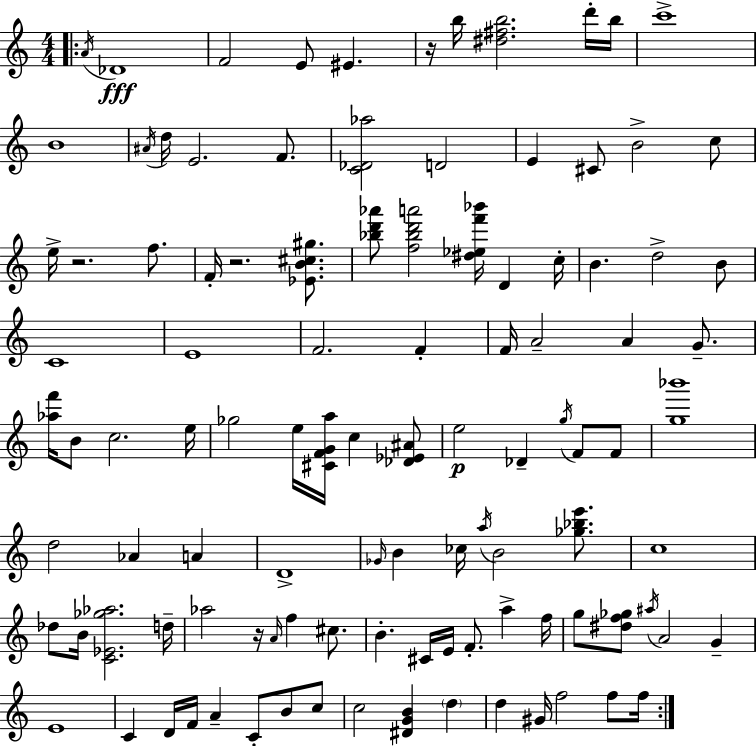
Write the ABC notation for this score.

X:1
T:
M:4/4
L:1/8
K:C
|: {/A/2} !fff!_D8 | F4 E ^E3 | z/2 b/2 [^d^fb]6 .=d'/2 b/2 | !accent!c'8 |
B8 | {/^A/2} d/2 E6 F3/2 | [C_D_a]4 =D4 | E2 ^C !accent!B4 =c |
!accent!e/2 z6 f3/2 | .F/2 z6 [_EB^c^g]3/2 | [_bd'_a'] [f_bd'=a']4 [^d_ef'_b']/2 =D2 .c/2 | B3 !accent!d4 B |
C8 | E8 | F6 .F2 | F/2 !tenuto!A4 A2 !tenuto!G3/2 |
[_af']/2 B c6 e/2 | _g4 e/2 [^CF=Ga]/2 =c2 [_D_E^A] | !p!e4 !tenuto!_D2 {/g/2} F F | [g_b']8 |
d4 _A2 =A2 | !accent!D8 | {_G/2} B2 _c/2 {/a/2} B4 [_g_be']3/2 | c8 |
_d B/2 [C_E_g_a]6 !tenuto!=d/2 | _a4 z/2 {=A/2} f2 ^c3/2 | .B3 ^C/2 E/2 .F3/2 !accent!a2 f/2 | g [^df_g] {/^a/2} =A4 !tenuto!=G2 |
E8 | C2 D/2 F/2 !tenuto!A2 .C B c | c4 [^DGB]2 =d2 | d2 ^G/2 f4 f f/2 :|